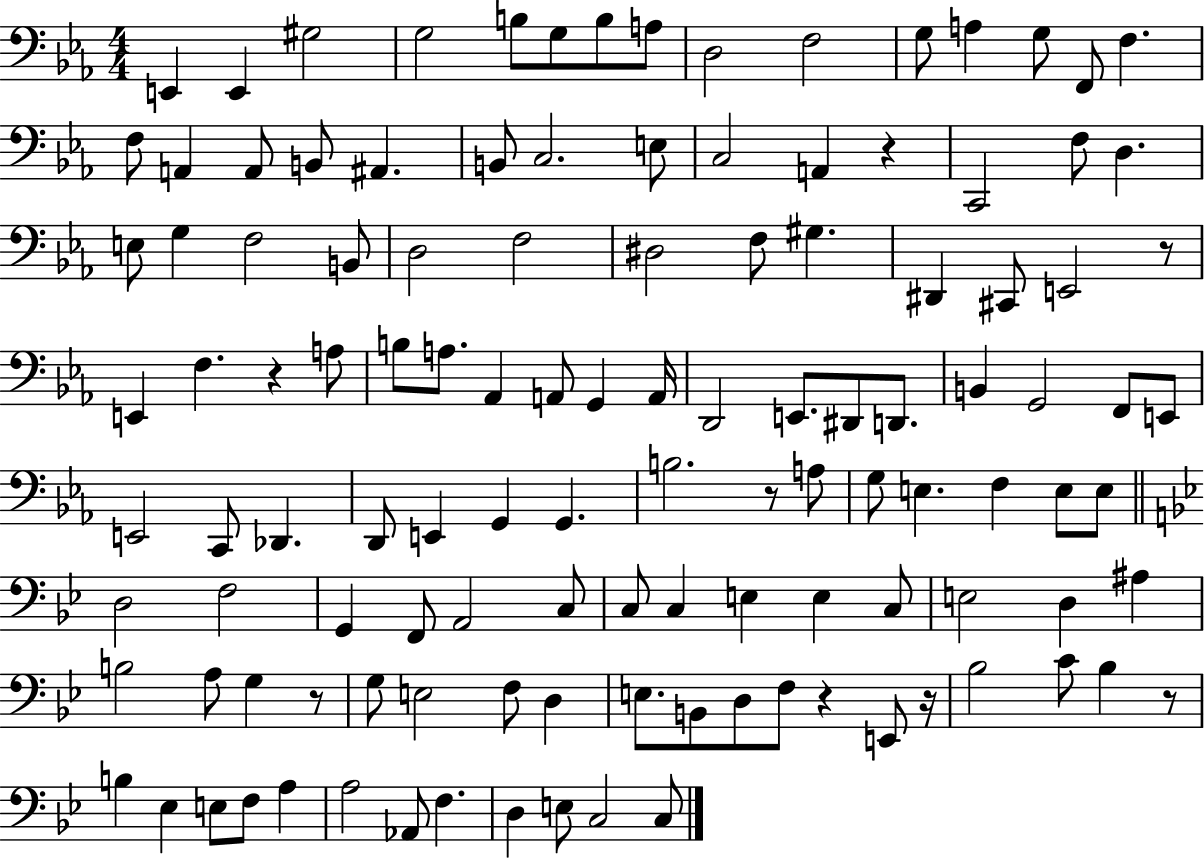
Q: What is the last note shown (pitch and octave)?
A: C3